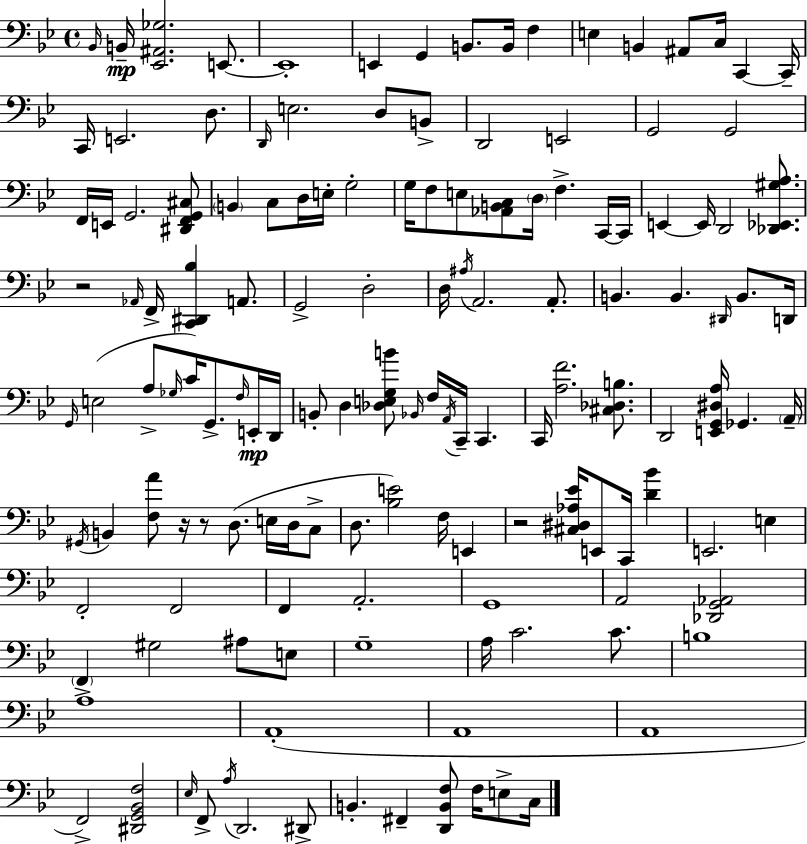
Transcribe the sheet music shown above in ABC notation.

X:1
T:
M:C
L:1/8
K:Bb clef=bass
{B,,/2} !mp!!tenuto!=B,,/2 [E,,^A,,_G,]6 =E,,3/2- | .=E,,8 | =E,,2 G,,2 =B,,3/2 =B,,/2 F,2 | =E,2 =B,,2 ^A,, C,/2 C,,2- !tenuto!C,,/2 |
C,,/2 =E,,6 D,3/2 | {D,,/2} =E,6 D, !accent!=B,, | D,,4 =E,,4 | G,,4 G,,4 |
F,,/2 =E,,/2 G,,6 [^D,,F,,G,,^C,] | =B,,2 C, D,/2 .=E,/2 .G,4 | G,/2 F, =E, [_A,,=B,,C,] D,/2 !accent!F,3 C,,/2- C,,/2 | =E,,2- =E,,/2 D,,4 [_D,,_E,,^G,A,]3/2 |
z4 {_A,,/2} !accent!F,,/2 [C,,^D,,B,]2 =A,,3/2 | !accent!G,,4 .D,4 | D,/2 {/^A,/2} =A,,6 .=A,,3/2 | =B,,3 =B,,3 {^D,,/2} =B,,3/2 =D,,/2 |
{G,,/2} (=E,4 !accent!A, {_G,/2} C/2) !accent!=G,,3/2 {F,/2} !mp!.=E,,/2 D,,/2 | .=B,, D,2 [_D,=E,G,=B] {_B,,/2} F,/2 {/A,,/2} !tenuto!C,,/2 C,,3 | C,,/2 [A,F]6 [^C,_D,=B,]3/2 | D,,4 [=E,,G,,^D,A,]/2 _G,,3 !tenuto!A,,/2 |
{/^G,,/2} =B,,2 [F,A] z/2 z (D,3/2 =E,/2 D,/2 !accent!C, | D,3/2 [B,=E]4) F,/2 =E,,2 | z4 [^C,^D,_A,E]/2 =E,, =C,,/2 [=DB]2 | =E,,6 =E,2 |
.F,,4 F,,4 | F,,2 .A,,6 | G,,8 | A,,4 [_D,,G,,_A,,]4 |
!accent!F,,2 ^G,4 ^A, =E, | !tenuto!G,8 | A,/2 C6 C3/2 | =B,8 |
A,8 | (.A,,8 | A,,8 | A,,8 |
!accent!F,,4) [^D,,G,,B,,F,]4 | {E,/2} !accent!F,, {/A,/2} D,,6 !accent!^D,, | .=B,,3 !tenuto!^F,,2 [D,,=B,,=F,] =F,/2 !accent!=E, C,/2 |]